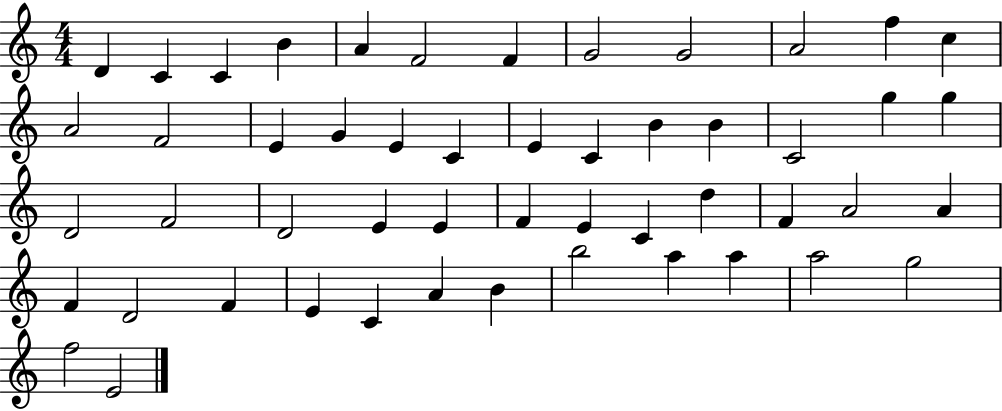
{
  \clef treble
  \numericTimeSignature
  \time 4/4
  \key c \major
  d'4 c'4 c'4 b'4 | a'4 f'2 f'4 | g'2 g'2 | a'2 f''4 c''4 | \break a'2 f'2 | e'4 g'4 e'4 c'4 | e'4 c'4 b'4 b'4 | c'2 g''4 g''4 | \break d'2 f'2 | d'2 e'4 e'4 | f'4 e'4 c'4 d''4 | f'4 a'2 a'4 | \break f'4 d'2 f'4 | e'4 c'4 a'4 b'4 | b''2 a''4 a''4 | a''2 g''2 | \break f''2 e'2 | \bar "|."
}